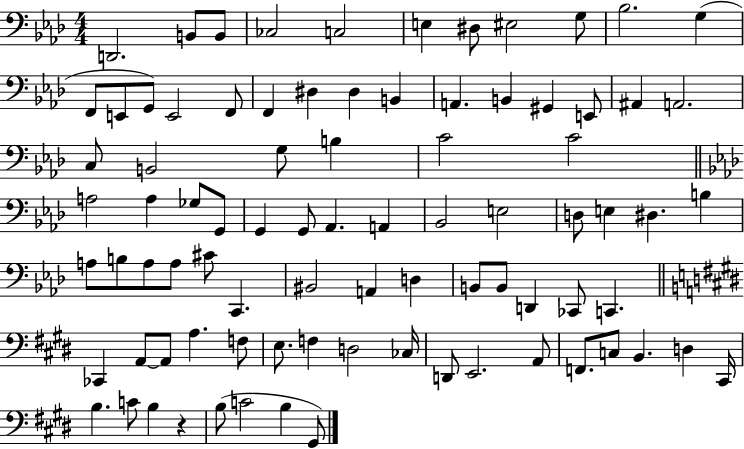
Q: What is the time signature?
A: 4/4